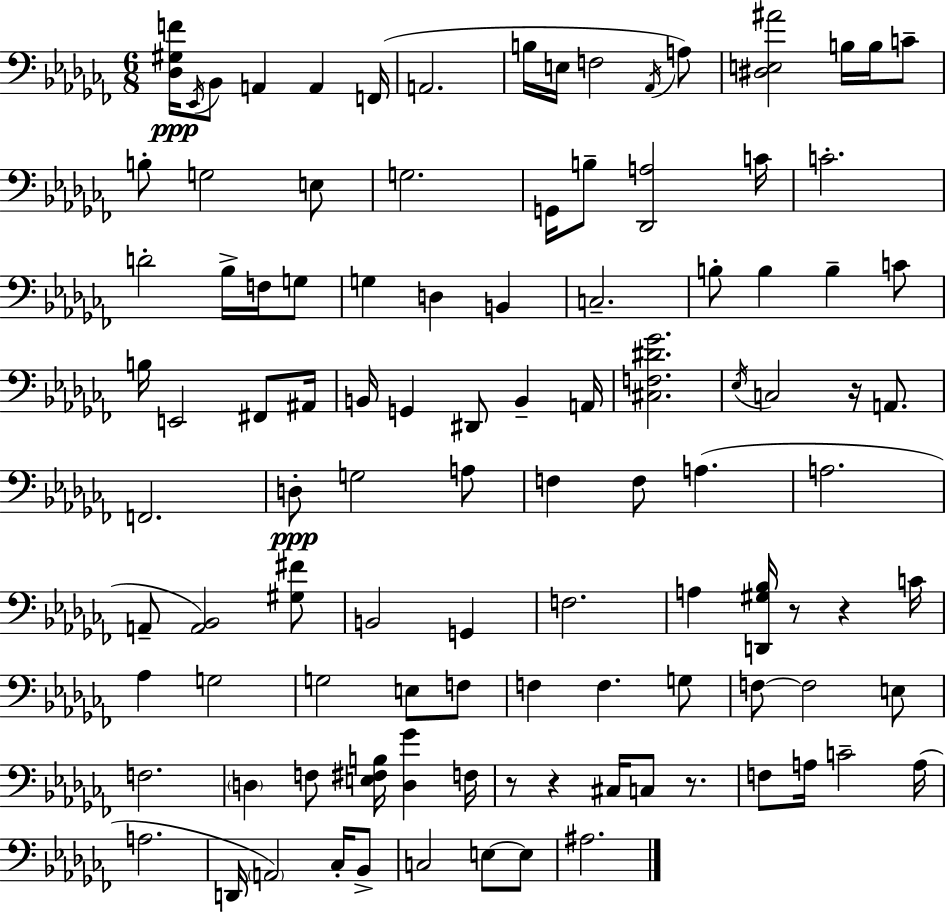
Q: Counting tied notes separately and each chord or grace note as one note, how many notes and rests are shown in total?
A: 105